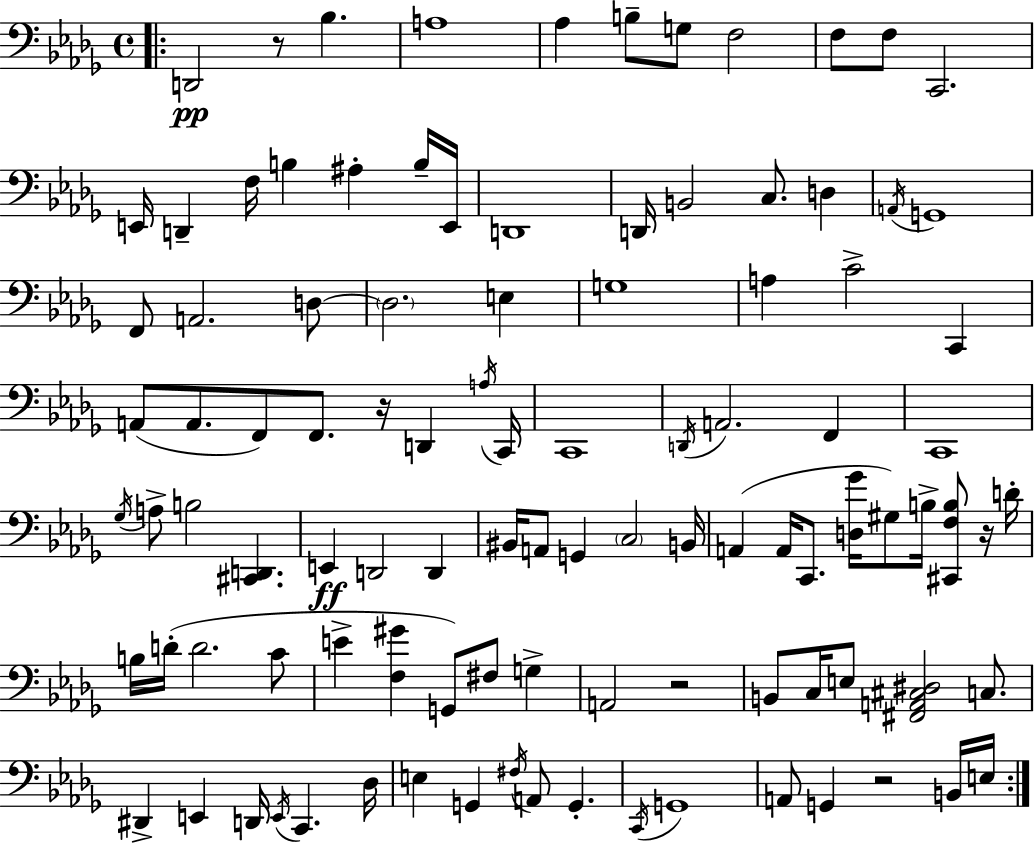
{
  \clef bass
  \time 4/4
  \defaultTimeSignature
  \key bes \minor
  \repeat volta 2 { \bar ".|:" d,2\pp r8 bes4. | a1 | aes4 b8-- g8 f2 | f8 f8 c,2. | \break e,16 d,4-- f16 b4 ais4-. b16-- e,16 | d,1 | d,16 b,2 c8. d4 | \acciaccatura { a,16 } g,1 | \break f,8 a,2. d8~ | \parenthesize d2. e4 | g1 | a4 c'2-> c,4 | \break a,8( a,8. f,8) f,8. r16 d,4 \acciaccatura { a16 } c,16 | c,1 | \acciaccatura { d,16 } a,2. f,4 | c,1 | \break \acciaccatura { ges16 } a8-> b2 <cis, d,>4. | e,4\ff d,2 d,4 | bis,16 a,8 g,4 \parenthesize c2 b,16 | a,4( a,16 c,8. <d ges'>16 gis8) b16-> <cis, f b>8 r16 d'16-. | \break b16 d'16-.( d'2. c'8 | e'4-> <f gis'>4 g,8) fis8 g4-> | a,2 r2 | b,8 c16 e8 <fis, a, cis dis>2 c8. | \break dis,4-> e,4 d,16 \acciaccatura { e,16 } c,4. des16 | e4 g,4 \acciaccatura { fis16 } a,8 g,4.-. | \acciaccatura { c,16 } g,1 | a,8 g,4 r2 b,16 e16 | \break }
}